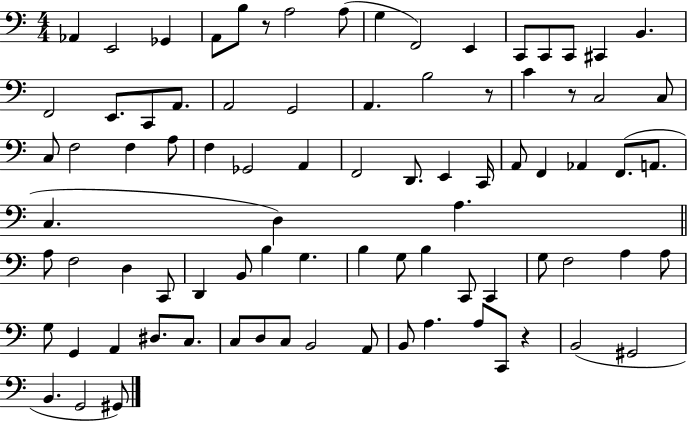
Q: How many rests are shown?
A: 4